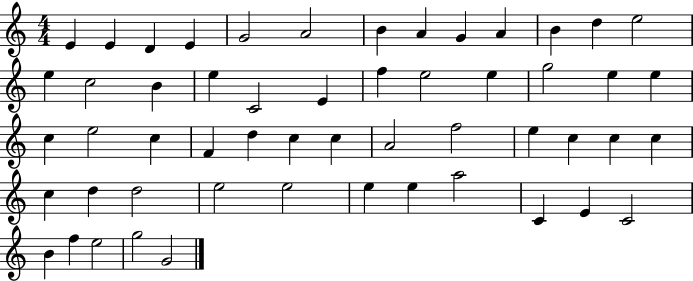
X:1
T:
M:4/4
L:1/8
K:C
E2 E2 D2 E2 | G4 A4 | B2 A2 G2 A2 | B2 d2 e4 |
e2 c4 B2 | e2 C4 E2 | f2 e4 e2 | g4 e2 e2 |
c2 e4 c2 | F2 d2 c2 c2 | A4 f4 | e2 c2 c2 c2 |
c2 d2 d4 | e4 e4 | e2 e2 a4 | C2 E2 C4 |
B2 f2 e4 | g4 G4 |]